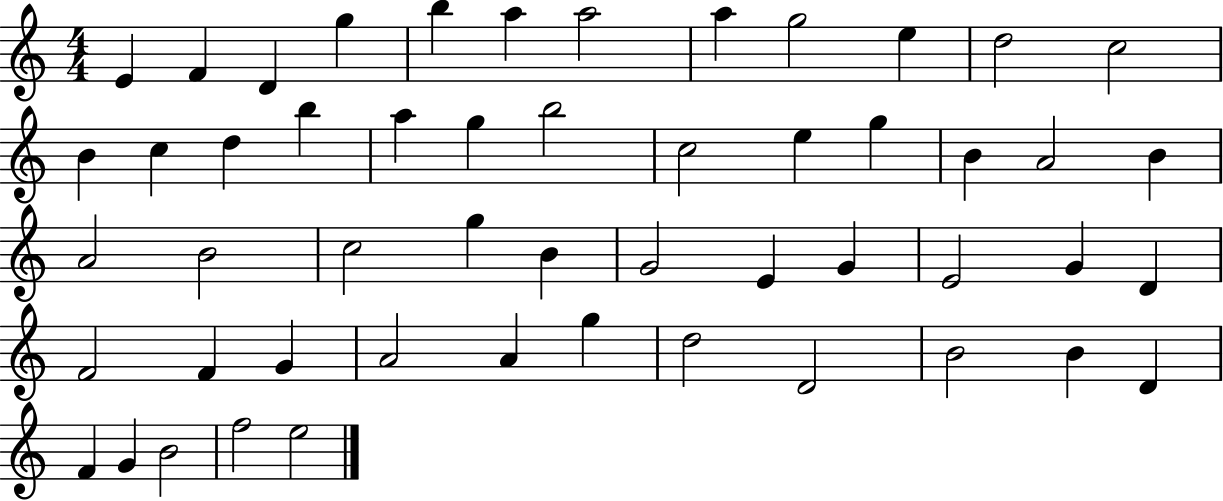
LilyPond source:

{
  \clef treble
  \numericTimeSignature
  \time 4/4
  \key c \major
  e'4 f'4 d'4 g''4 | b''4 a''4 a''2 | a''4 g''2 e''4 | d''2 c''2 | \break b'4 c''4 d''4 b''4 | a''4 g''4 b''2 | c''2 e''4 g''4 | b'4 a'2 b'4 | \break a'2 b'2 | c''2 g''4 b'4 | g'2 e'4 g'4 | e'2 g'4 d'4 | \break f'2 f'4 g'4 | a'2 a'4 g''4 | d''2 d'2 | b'2 b'4 d'4 | \break f'4 g'4 b'2 | f''2 e''2 | \bar "|."
}